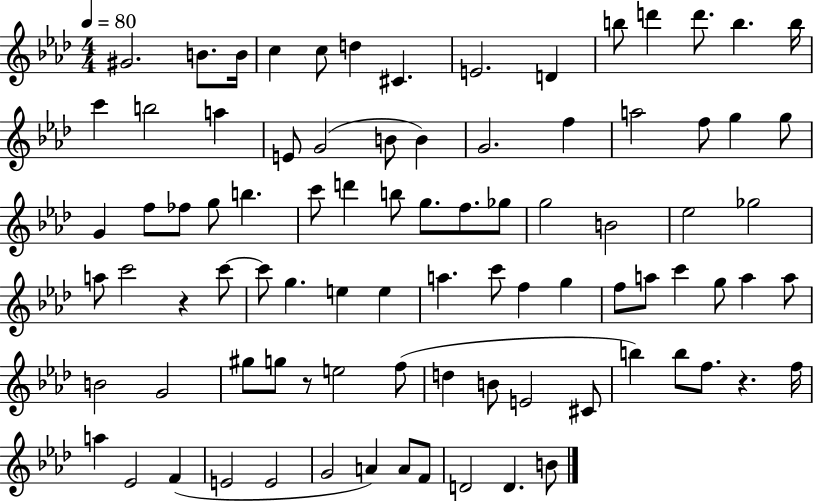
{
  \clef treble
  \numericTimeSignature
  \time 4/4
  \key aes \major
  \tempo 4 = 80
  gis'2. b'8. b'16 | c''4 c''8 d''4 cis'4. | e'2. d'4 | b''8 d'''4 d'''8. b''4. b''16 | \break c'''4 b''2 a''4 | e'8 g'2( b'8 b'4) | g'2. f''4 | a''2 f''8 g''4 g''8 | \break g'4 f''8 fes''8 g''8 b''4. | c'''8 d'''4 b''8 g''8. f''8. ges''8 | g''2 b'2 | ees''2 ges''2 | \break a''8 c'''2 r4 c'''8~ | c'''8 g''4. e''4 e''4 | a''4. c'''8 f''4 g''4 | f''8 a''8 c'''4 g''8 a''4 a''8 | \break b'2 g'2 | gis''8 g''8 r8 e''2 f''8( | d''4 b'8 e'2 cis'8 | b''4) b''8 f''8. r4. f''16 | \break a''4 ees'2 f'4( | e'2 e'2 | g'2 a'4) a'8 f'8 | d'2 d'4. b'8 | \break \bar "|."
}